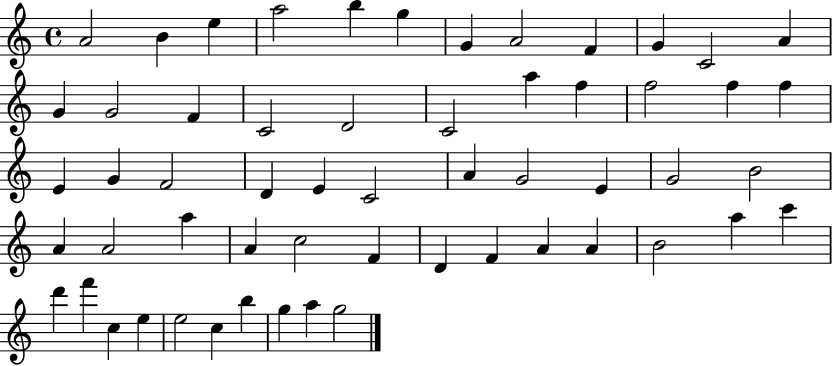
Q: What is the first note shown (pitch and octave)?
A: A4